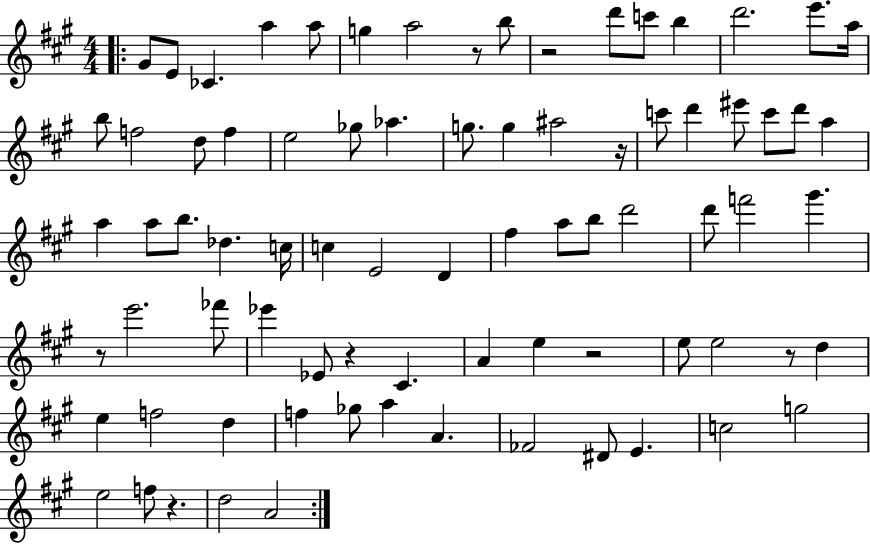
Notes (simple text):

G#4/e E4/e Cb4/q. A5/q A5/e G5/q A5/h R/e B5/e R/h D6/e C6/e B5/q D6/h. E6/e. A5/s B5/e F5/h D5/e F5/q E5/h Gb5/e Ab5/q. G5/e. G5/q A#5/h R/s C6/e D6/q E#6/e C6/e D6/e A5/q A5/q A5/e B5/e. Db5/q. C5/s C5/q E4/h D4/q F#5/q A5/e B5/e D6/h D6/e F6/h G#6/q. R/e E6/h. Fb6/e Eb6/q Eb4/e R/q C#4/q. A4/q E5/q R/h E5/e E5/h R/e D5/q E5/q F5/h D5/q F5/q Gb5/e A5/q A4/q. Fb4/h D#4/e E4/q. C5/h G5/h E5/h F5/e R/q. D5/h A4/h